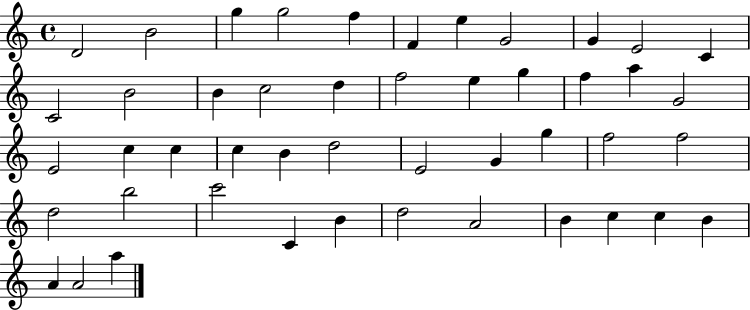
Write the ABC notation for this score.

X:1
T:
M:C
L:1/8
K:C
D4 B4 | g2 g4 f2 | F2 e2 G4 | G2 E4 C2 |
C4 B4 | B2 c4 d2 | f4 e2 g2 | f2 a2 G4 |
E4 c2 c2 | c2 B2 d4 | E4 G2 g2 | f4 f4 |
d4 b4 | c'4 C2 B2 | d4 A4 | B2 c2 c2 B2 |
A2 A4 a2 |]